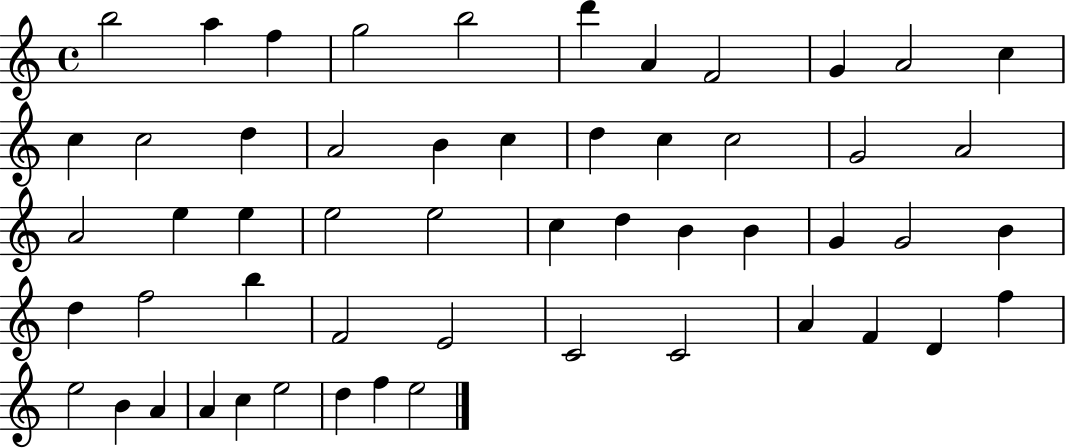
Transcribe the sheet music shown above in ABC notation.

X:1
T:
M:C
L:1/8
K:C
b4 a2 f2 | g4 b4 | d'2 A2 F4 | G2 A4 c2 |
c2 c4 d2 | A4 B2 c2 | d2 c2 c4 | G4 A4 |
A4 e2 e2 | e4 e4 | c2 d2 B2 B2 | G2 G4 B2 |
d2 f4 b2 | F4 E4 | C4 C4 | A2 F2 D2 f2 |
e4 B2 A2 | A2 c2 e4 | d2 f2 e4 |]